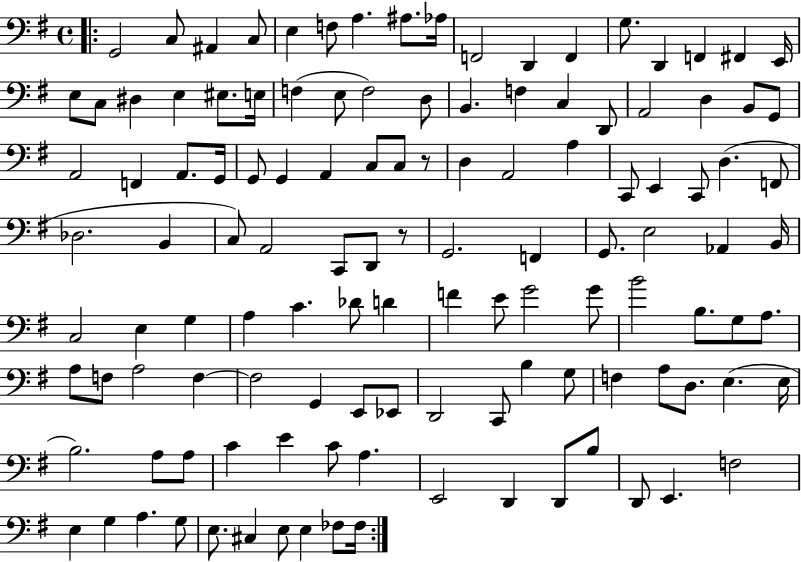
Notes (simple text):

G2/h C3/e A#2/q C3/e E3/q F3/e A3/q. A#3/e. Ab3/s F2/h D2/q F2/q G3/e. D2/q F2/q F#2/q E2/s E3/e C3/e D#3/q E3/q E#3/e. E3/s F3/q E3/e F3/h D3/e B2/q. F3/q C3/q D2/e A2/h D3/q B2/e G2/e A2/h F2/q A2/e. G2/s G2/e G2/q A2/q C3/e C3/e R/e D3/q A2/h A3/q C2/e E2/q C2/e D3/q. F2/e Db3/h. B2/q C3/e A2/h C2/e D2/e R/e G2/h. F2/q G2/e. E3/h Ab2/q B2/s C3/h E3/q G3/q A3/q C4/q. Db4/e D4/q F4/q E4/e G4/h G4/e B4/h B3/e. G3/e A3/e. A3/e F3/e A3/h F3/q F3/h G2/q E2/e Eb2/e D2/h C2/e B3/q G3/e F3/q A3/e D3/e. E3/q. E3/s B3/h. A3/e A3/e C4/q E4/q C4/e A3/q. E2/h D2/q D2/e B3/e D2/e E2/q. F3/h E3/q G3/q A3/q. G3/e E3/e. C#3/q E3/e E3/q Fb3/e Fb3/s